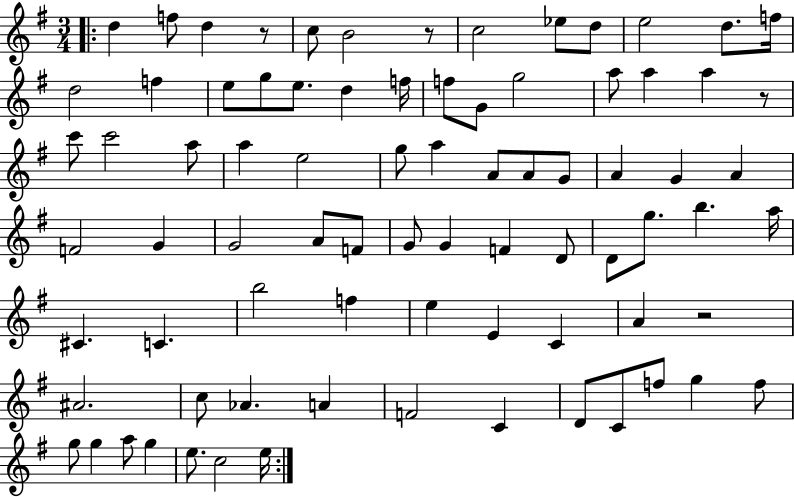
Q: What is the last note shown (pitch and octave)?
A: E5